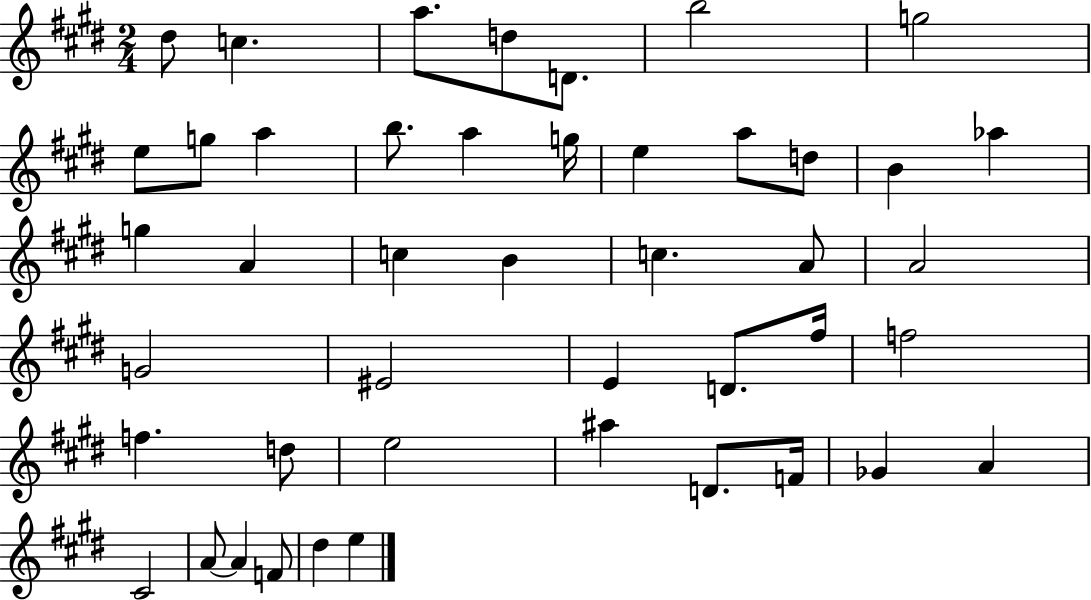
X:1
T:
M:2/4
L:1/8
K:E
d =c3 | a3/2 =d =D3/2 | b4 | =g4 |
e =g a2 | b3/2 a2 =g/2 | e2 a =d | B2 _a2 |
=g2 A2 | =c2 B2 | =c3 A | A4 |
=G4 | ^E4 | E2 =D3/2 f/2 | =f4 |
=f3 =d | e4 | ^a2 =D3/2 =F/2 | _G2 A2 |
C4 | A- A2 =F | d2 e2 |]